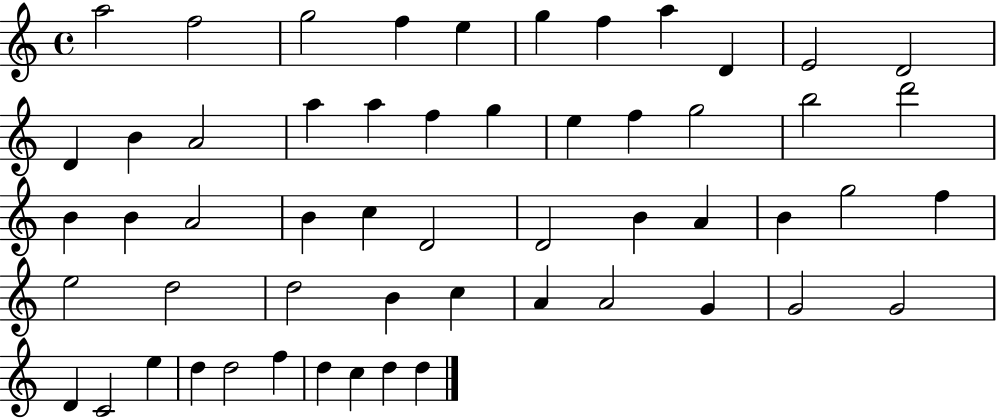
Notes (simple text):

A5/h F5/h G5/h F5/q E5/q G5/q F5/q A5/q D4/q E4/h D4/h D4/q B4/q A4/h A5/q A5/q F5/q G5/q E5/q F5/q G5/h B5/h D6/h B4/q B4/q A4/h B4/q C5/q D4/h D4/h B4/q A4/q B4/q G5/h F5/q E5/h D5/h D5/h B4/q C5/q A4/q A4/h G4/q G4/h G4/h D4/q C4/h E5/q D5/q D5/h F5/q D5/q C5/q D5/q D5/q